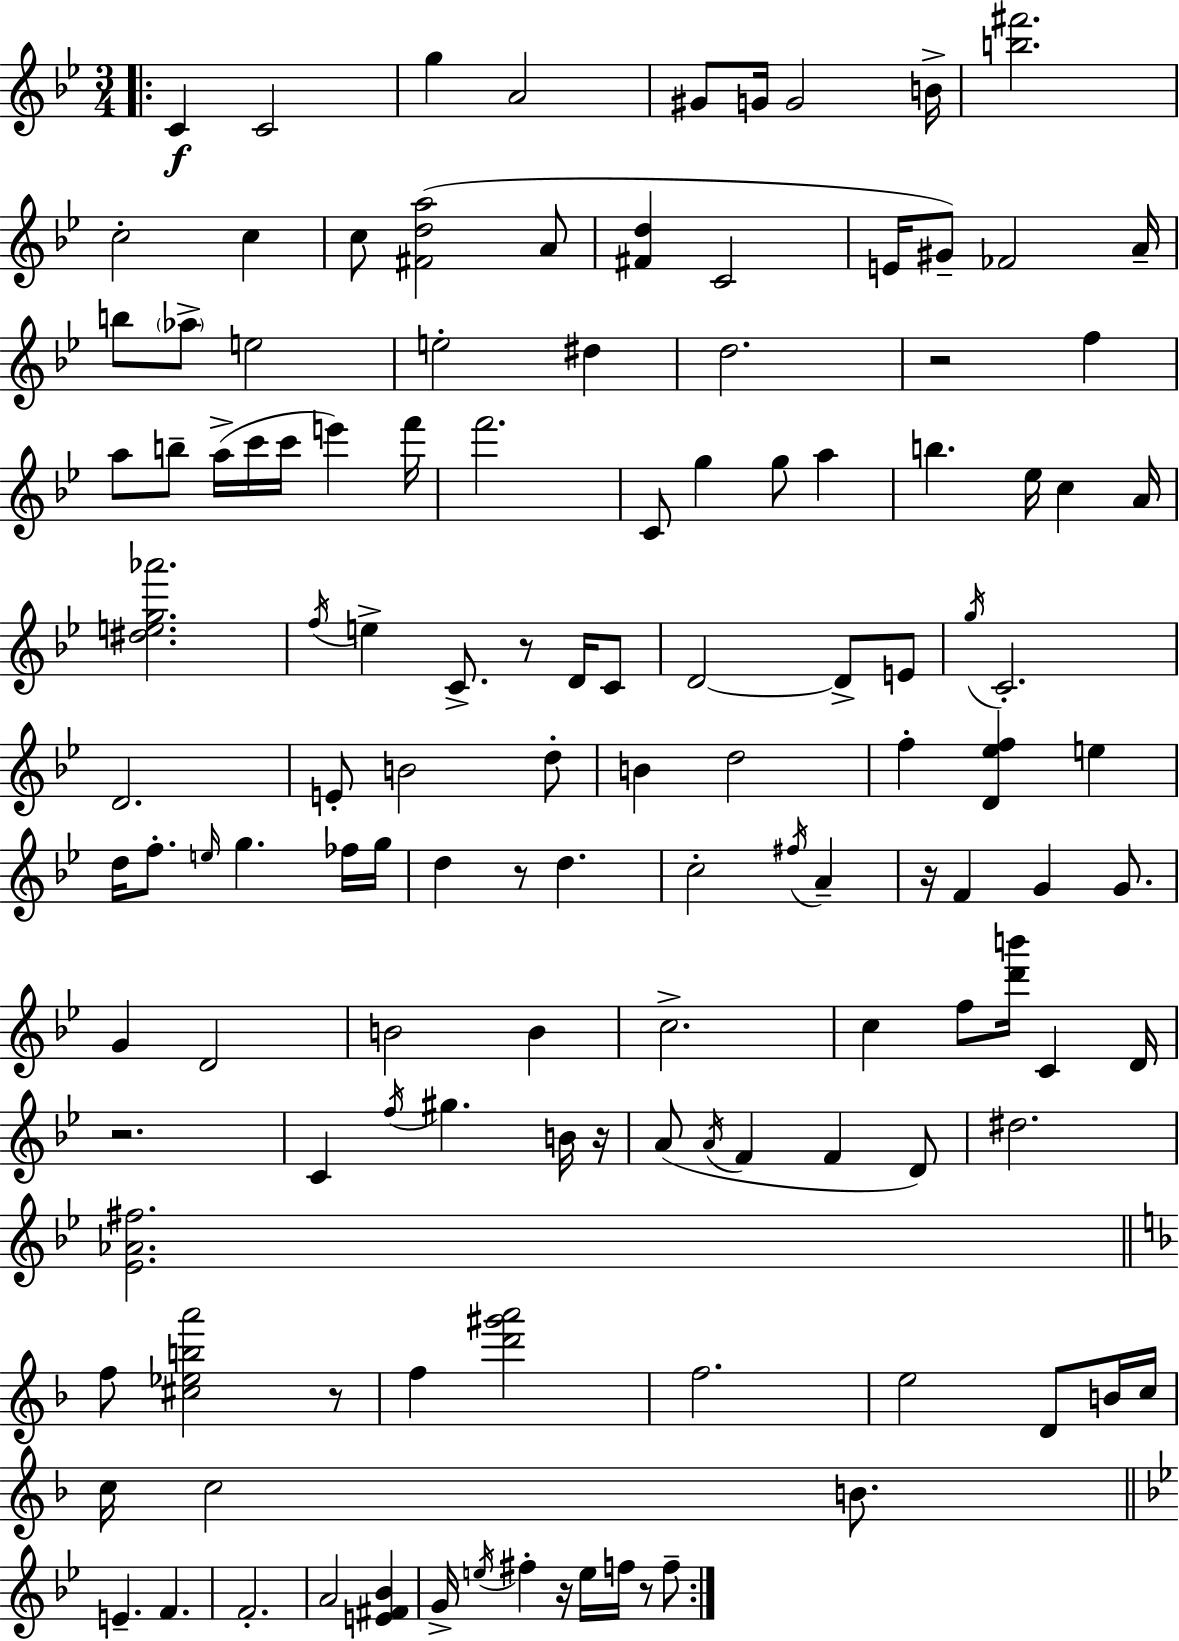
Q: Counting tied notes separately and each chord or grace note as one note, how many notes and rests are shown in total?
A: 130